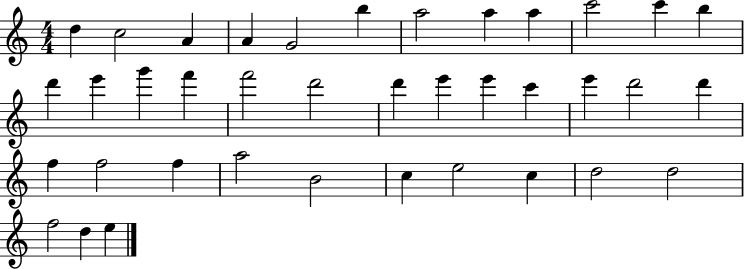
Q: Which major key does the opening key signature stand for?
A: C major